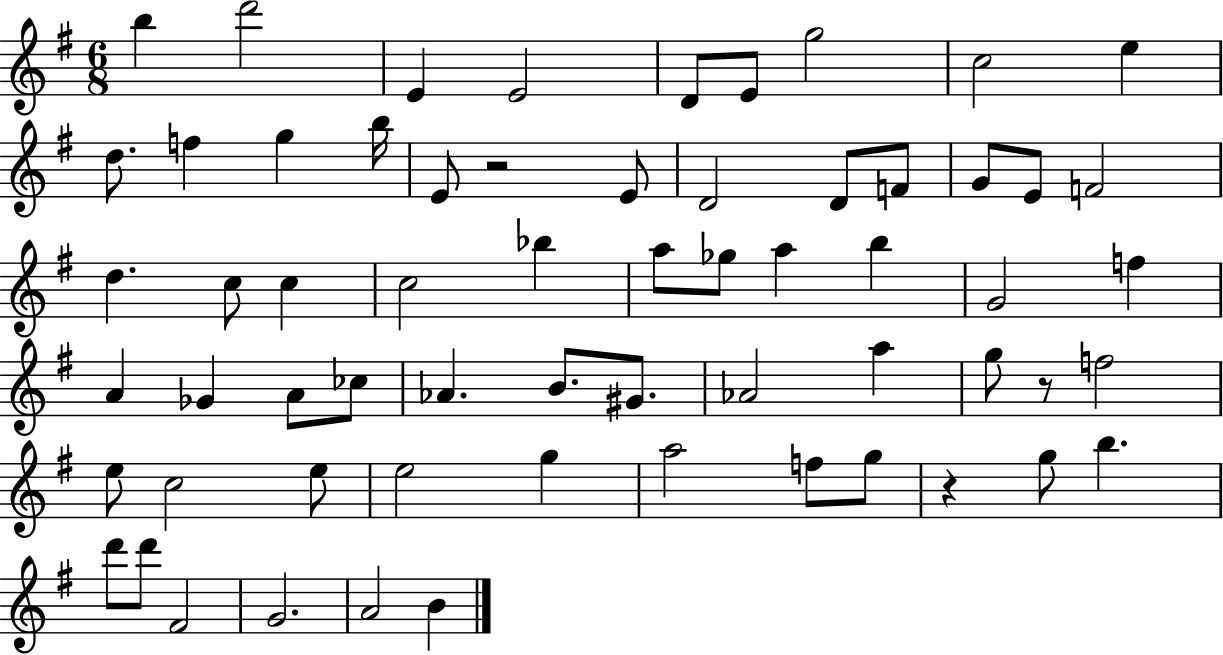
{
  \clef treble
  \numericTimeSignature
  \time 6/8
  \key g \major
  b''4 d'''2 | e'4 e'2 | d'8 e'8 g''2 | c''2 e''4 | \break d''8. f''4 g''4 b''16 | e'8 r2 e'8 | d'2 d'8 f'8 | g'8 e'8 f'2 | \break d''4. c''8 c''4 | c''2 bes''4 | a''8 ges''8 a''4 b''4 | g'2 f''4 | \break a'4 ges'4 a'8 ces''8 | aes'4. b'8. gis'8. | aes'2 a''4 | g''8 r8 f''2 | \break e''8 c''2 e''8 | e''2 g''4 | a''2 f''8 g''8 | r4 g''8 b''4. | \break d'''8 d'''8 fis'2 | g'2. | a'2 b'4 | \bar "|."
}